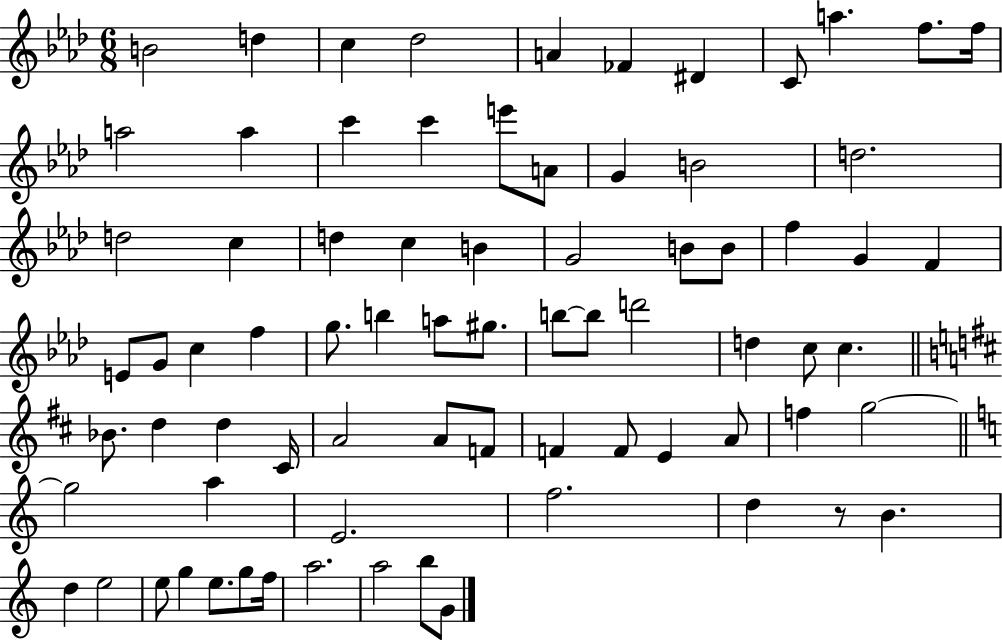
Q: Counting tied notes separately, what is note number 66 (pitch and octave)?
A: E5